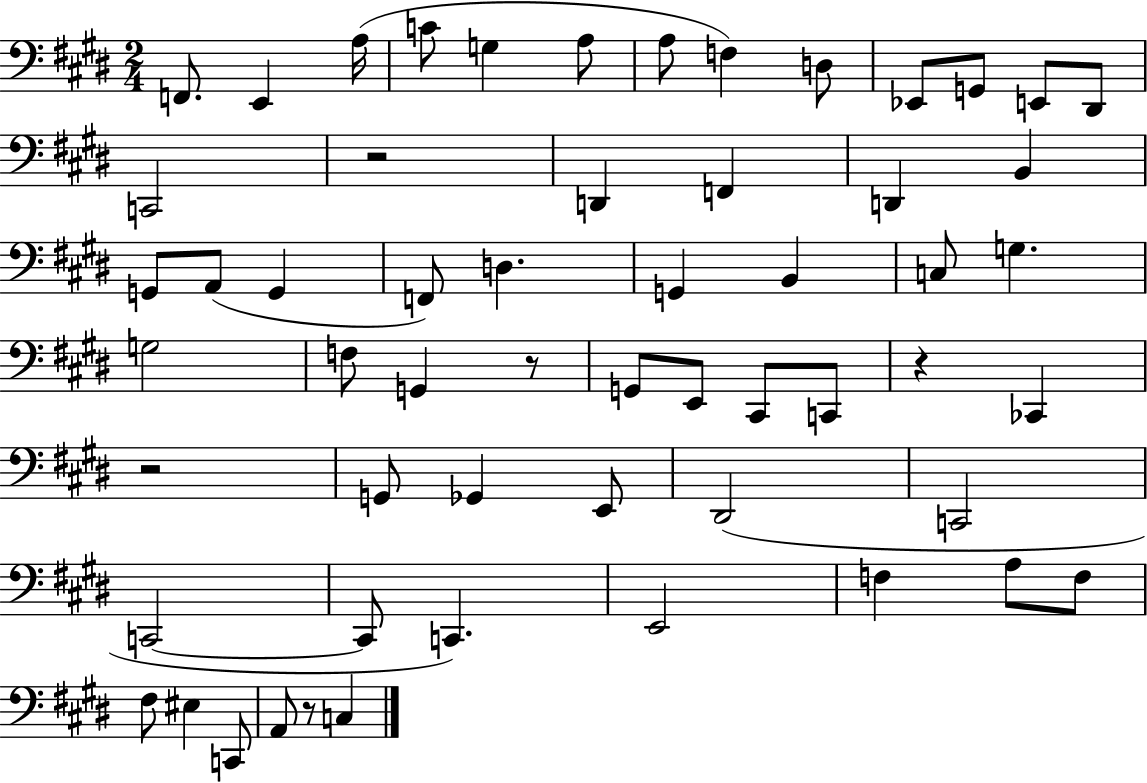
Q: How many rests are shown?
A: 5